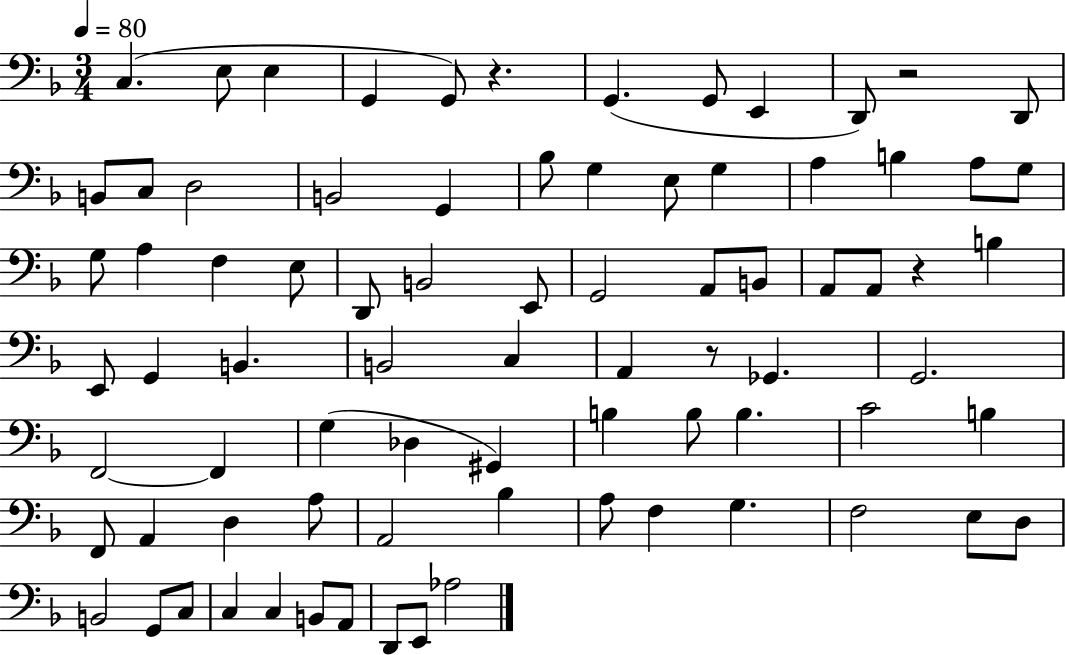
C3/q. E3/e E3/q G2/q G2/e R/q. G2/q. G2/e E2/q D2/e R/h D2/e B2/e C3/e D3/h B2/h G2/q Bb3/e G3/q E3/e G3/q A3/q B3/q A3/e G3/e G3/e A3/q F3/q E3/e D2/e B2/h E2/e G2/h A2/e B2/e A2/e A2/e R/q B3/q E2/e G2/q B2/q. B2/h C3/q A2/q R/e Gb2/q. G2/h. F2/h F2/q G3/q Db3/q G#2/q B3/q B3/e B3/q. C4/h B3/q F2/e A2/q D3/q A3/e A2/h Bb3/q A3/e F3/q G3/q. F3/h E3/e D3/e B2/h G2/e C3/e C3/q C3/q B2/e A2/e D2/e E2/e Ab3/h